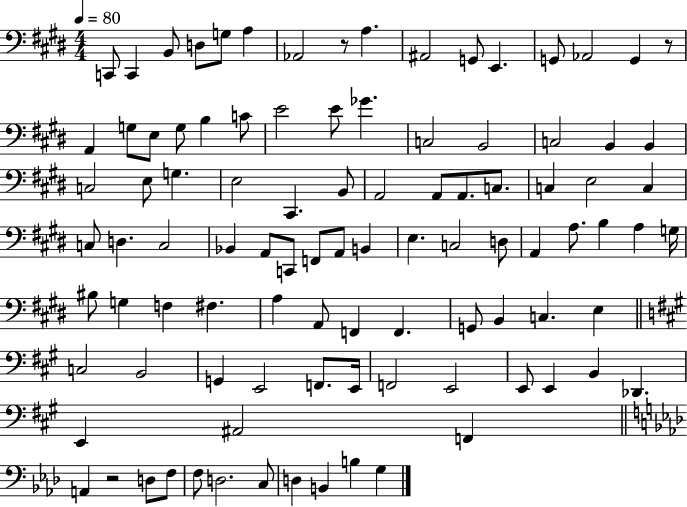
C2/e C2/q B2/e D3/e G3/e A3/q Ab2/h R/e A3/q. A#2/h G2/e E2/q. G2/e Ab2/h G2/q R/e A2/q G3/e E3/e G3/e B3/q C4/e E4/h E4/e Gb4/q. C3/h B2/h C3/h B2/q B2/q C3/h E3/e G3/q. E3/h C#2/q. B2/e A2/h A2/e A2/e. C3/e. C3/q E3/h C3/q C3/e D3/q. C3/h Bb2/q A2/e C2/e F2/e A2/e B2/q E3/q. C3/h D3/e A2/q A3/e. B3/q A3/q G3/s B#3/e G3/q F3/q F#3/q. A3/q A2/e F2/q F2/q. G2/e B2/q C3/q. E3/q C3/h B2/h G2/q E2/h F2/e. E2/s F2/h E2/h E2/e E2/q B2/q Db2/q. E2/q A#2/h F2/q A2/q R/h D3/e F3/e F3/e D3/h. C3/e D3/q B2/q B3/q G3/q